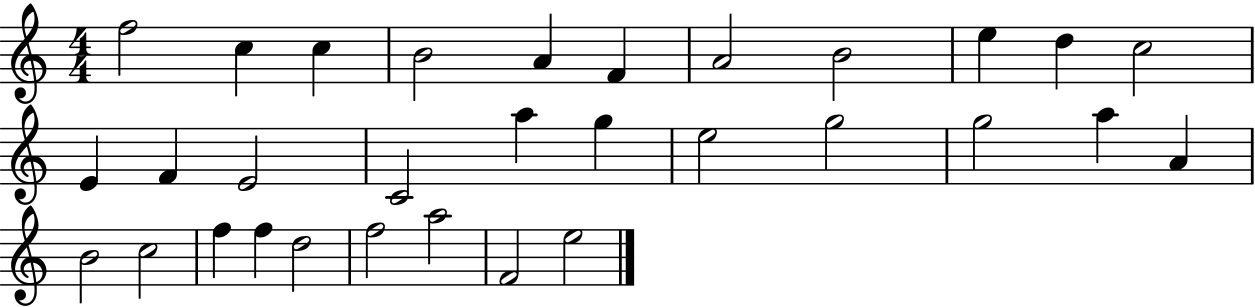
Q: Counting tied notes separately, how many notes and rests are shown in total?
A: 31